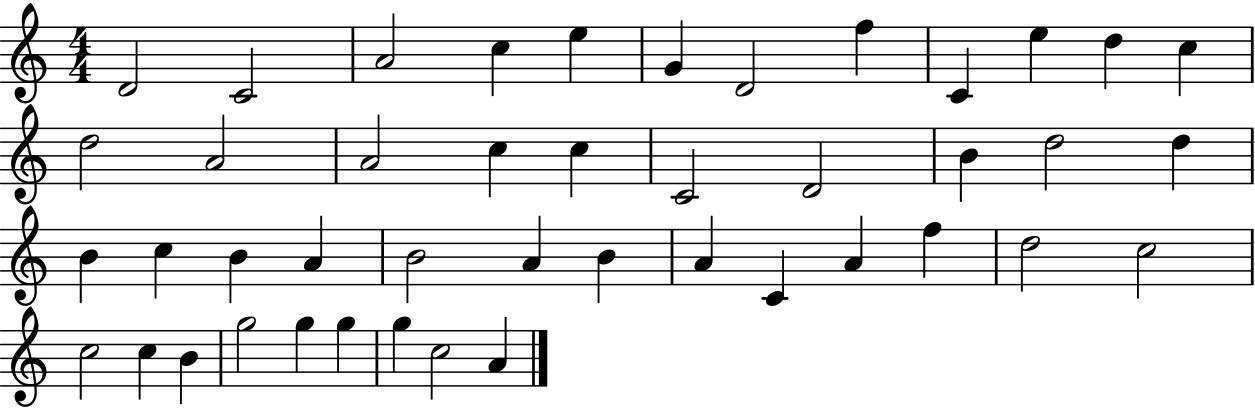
{
  \clef treble
  \numericTimeSignature
  \time 4/4
  \key c \major
  d'2 c'2 | a'2 c''4 e''4 | g'4 d'2 f''4 | c'4 e''4 d''4 c''4 | \break d''2 a'2 | a'2 c''4 c''4 | c'2 d'2 | b'4 d''2 d''4 | \break b'4 c''4 b'4 a'4 | b'2 a'4 b'4 | a'4 c'4 a'4 f''4 | d''2 c''2 | \break c''2 c''4 b'4 | g''2 g''4 g''4 | g''4 c''2 a'4 | \bar "|."
}